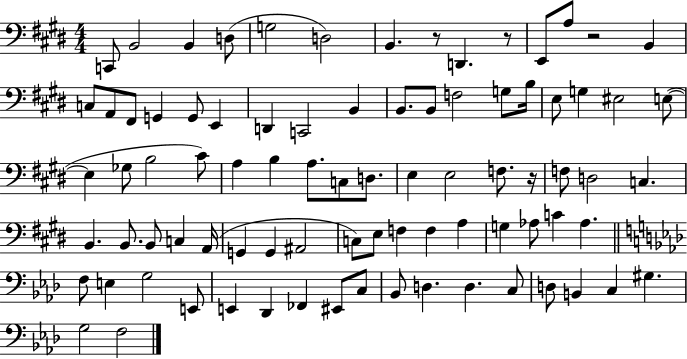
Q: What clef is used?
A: bass